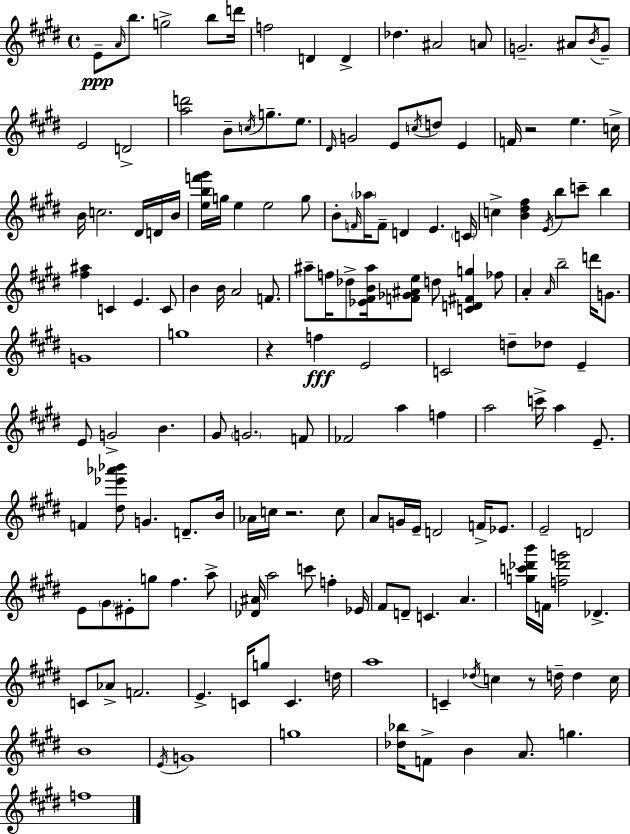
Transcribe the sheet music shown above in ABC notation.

X:1
T:
M:C
L:1/8
K:E
!ppp!!tenuto!E {A/2} b3/2 !accent!=g4 b =d'/2 | =f4 =D2 !accent!=D2 | _d3 ^A4 =A | !tenuto!=G6 ^A {/B/2} !tenuto!=G |
E4 !accent!=D4 | [a=d']4 !tenuto!B {/=c/2} !tenuto!=g3/2 e3/2 | {D/2} =G4 E {/=c/2} =d E2 | =F/2 z4 e3 !accent!=c/2 |
B/2 =c6 D/2 =D/2 B/2 | [eb=f'g']/2 =g/2 e2 e4 =g | .B {=F/2} _a/2 !tenuto!=F =D2 E3 =C/2 | !accent!=c2 [Bdf]2 {/E/2} b !tenuto!=c' b2 |
[f^a]2 =C2 E3 =C | B2 B/2 A4 =F3/2 | !tenuto!^a =f/2 !accent!_d [_E^FB^a]/2 [=F_G^A=e] =d [=C=D^F=g]2 _f | .A2 {A/2} !tenuto!b4 =d'/2 =G3/2 |
=G8 | =g8 | z2 !fff!=f2 E4 | =C4 !tenuto!=d _d !tenuto!E2 |
E !accent!=G4 B3 | G =G6 =F | _F4 a2 =f2 | a4 !accent!=c'/2 a2 !tenuto!E3/2 |
=F2 [d_e'_a'_b'] =G3 !tenuto!=D3/2 =B/2 | _A/2 =c/2 z6 =c | A =G/2 !tenuto!E/2 =D4 !accent!=F/2 _E3/2 | !tenuto!E4 =D4 |
E G .^E =g f3 !accent!a | [_D^A]/2 =a4 =c' .=f2 _E/2 | F !tenuto!=D =C3 A3 | [=g=c'_d'b']/2 =F/2 [=f_d'=g']4 !accent!_D3 |
=C !accent!_A =F6 | !accent!E3 =C/2 =g =C3 =d/2 | a8 | !tenuto!=C2 {/_d/2} =c2 z !tenuto!=d/2 =d2 =c/2 |
B8 | {/E/2} =G8 | =g8 | [_d_b]/2 !accent!=F =B2 A3/2 =g3 |
=f8 |]